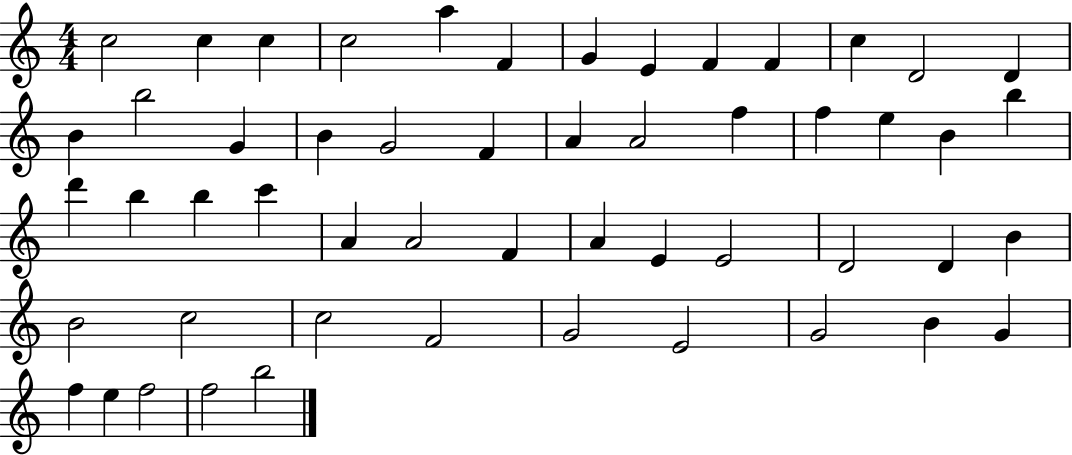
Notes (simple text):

C5/h C5/q C5/q C5/h A5/q F4/q G4/q E4/q F4/q F4/q C5/q D4/h D4/q B4/q B5/h G4/q B4/q G4/h F4/q A4/q A4/h F5/q F5/q E5/q B4/q B5/q D6/q B5/q B5/q C6/q A4/q A4/h F4/q A4/q E4/q E4/h D4/h D4/q B4/q B4/h C5/h C5/h F4/h G4/h E4/h G4/h B4/q G4/q F5/q E5/q F5/h F5/h B5/h